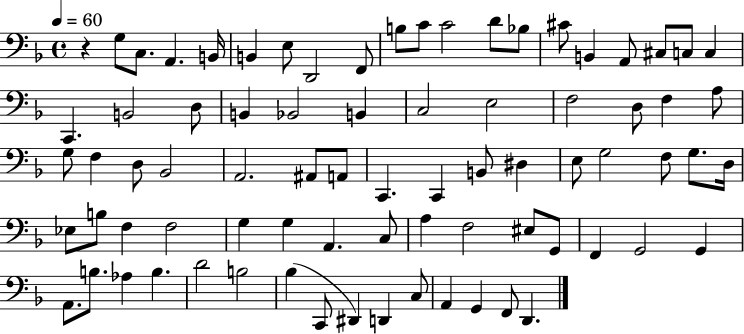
X:1
T:
M:C
L:1/8
Q:1/4=60
K:F clef=bass
z2 G, C,3/2 A,,3 =B,,/2 | =B,,2 E, D,,4 F,, | =B, C C4 D _B, | ^C =B,,2 A,, ^C, =C, =C,2 |
C,,3 =B,,4 D, | =B,,2 _B,,4 =B,,2 | C,4 E,4 | F,4 D, F,2 A, |
G, F,2 D, B,,4 | A,,6 ^A,, =A,, | C,,3 C,,2 =B,, ^D,2 | E, G,4 F, G,3/2 D,/2 |
_E, =B, F,2 F,4 | G,2 G,2 A,,3 C, | A,2 F,4 ^E, G,, | F,,2 G,,4 G,,2 |
A,,3/2 =B,3/2 _A,2 =B,3 | D4 =B,4 | (B,2 C,, ^D,,2) =D,,2 C, | A,,2 G,,2 F,, D,,3 |]